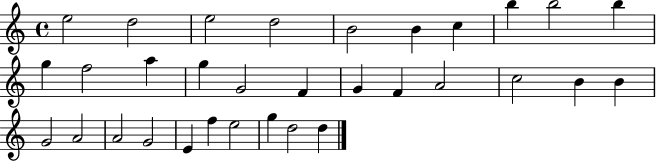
{
  \clef treble
  \time 4/4
  \defaultTimeSignature
  \key c \major
  e''2 d''2 | e''2 d''2 | b'2 b'4 c''4 | b''4 b''2 b''4 | \break g''4 f''2 a''4 | g''4 g'2 f'4 | g'4 f'4 a'2 | c''2 b'4 b'4 | \break g'2 a'2 | a'2 g'2 | e'4 f''4 e''2 | g''4 d''2 d''4 | \break \bar "|."
}